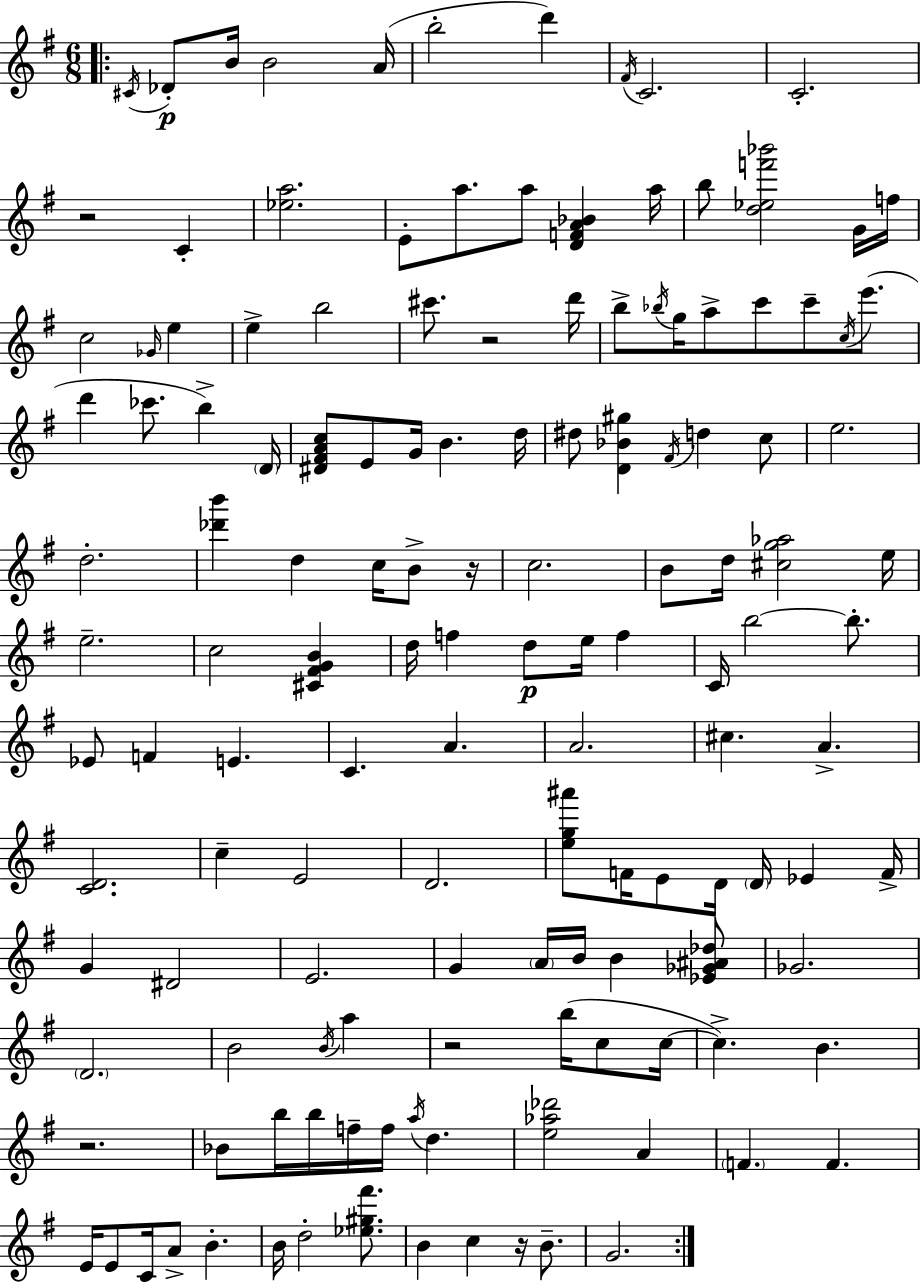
X:1
T:
M:6/8
L:1/8
K:Em
|: {/^C/2} !p!._D B/2 B4 (A/2 | .b4 d'2) | {/F/2} C6 | .C6 |
z4 .C2 | [_ea]6 | .E a3/2 a [D=FA_B]2 a/2 | b [d_e=f'_b']4 G/2 =f/2 |
c4 {_G/2} e2 | !accent!e2 b4 | ^c'3/2 z4 d'/2 | !accent!b {/_b/2} g/2 !accent!a c' !tenuto!c' {/c/2} (e'3/2 |
d'2 _c'3/2 !accent!b2) D/2 | [^DFAc] E G/2 B3 =d/2 | ^d [=D_B^g]2 {/F/2} =d2 c | e6 |
.d6 | [_d'b']2 =d2 c/2 !accent!B z/2 | c6 | B d/2 [^cg_a]4 e/2 |
!tenuto!e6 | c4 [^CFGB]2 | d/2 =f2 !p!d e/2 =f2 | C/2 b4- .b3/2 |
_E =F2 =E3 | C3 A3 | A6 | ^c3 !accent!A3 |
[CD]6 | !tenuto!c2 E4 | D6 | [eg^a'] =F/2 E D/2 D/2 _E2 !accent!=F/2 |
G2 ^D4 | E6 | G2 A/2 B/2 B2 [_E_G^A_d] | _G6 |
D6 | B4 {/B/2} a2 | z4 (b/2 c c/2- | !accent!c3) B3 |
z6 | _B =b/2 =b/2 !tenuto!=f/2 =f/2 {/a/2} d3 | [e_a_d']4 =A2 | =F3 =F3 |
E/2 E C/2 !accent!A .B3 | B/2 .d4 [_e^gf']3/2 | B2 c2 z/2 !tenuto!B3/2 | G6 :|